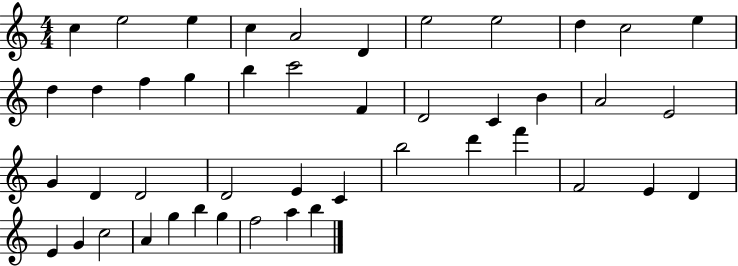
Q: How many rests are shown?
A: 0